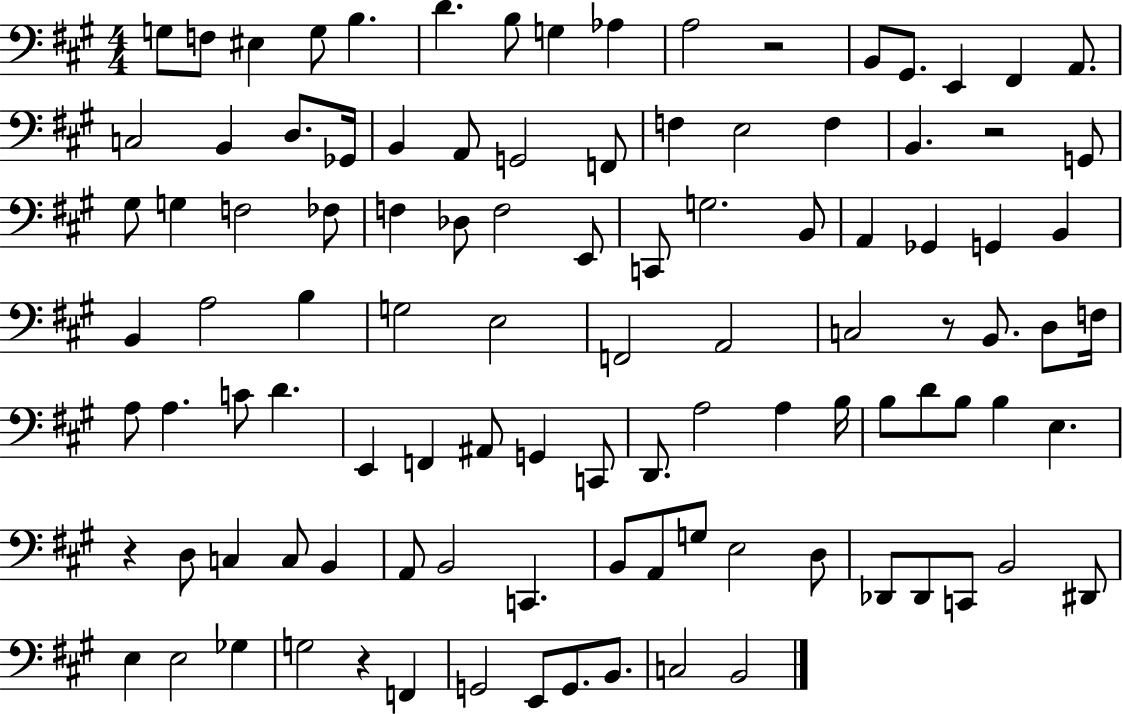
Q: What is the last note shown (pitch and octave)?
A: B2